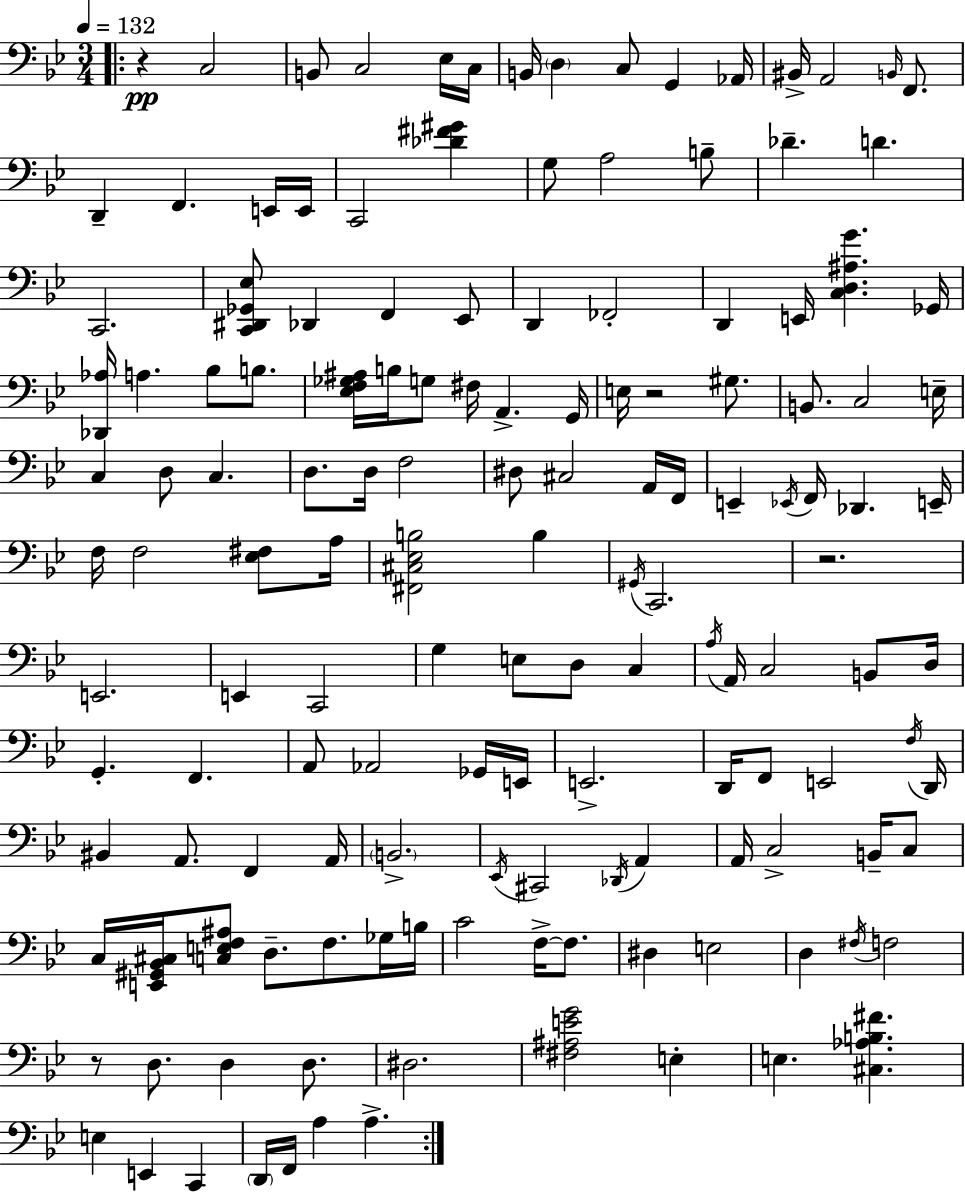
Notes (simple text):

R/q C3/h B2/e C3/h Eb3/s C3/s B2/s D3/q C3/e G2/q Ab2/s B#2/s A2/h {B2/s} F2/e. D2/q F2/q. E2/s E2/s C2/h [Db4,F#4,G#4]/q G3/e A3/h B3/e Db4/q. D4/q. C2/h. [C2,D#2,Gb2,Eb3]/e Db2/q F2/q Eb2/e D2/q Fb2/h D2/q E2/s [C3,D3,A#3,G4]/q. Gb2/s [Db2,Ab3]/s A3/q. Bb3/e B3/e. [Eb3,F3,Gb3,A#3]/s B3/s G3/e F#3/s A2/q. G2/s E3/s R/h G#3/e. B2/e. C3/h E3/s C3/q D3/e C3/q. D3/e. D3/s F3/h D#3/e C#3/h A2/s F2/s E2/q {Eb2/s} F2/s Db2/q. E2/s F3/s F3/h [Eb3,F#3]/e A3/s [F#2,C#3,Eb3,B3]/h B3/q {G#2/s} C2/h. R/h. E2/h. E2/q C2/h G3/q E3/e D3/e C3/q {A3/s} A2/s C3/h B2/e D3/s G2/q. F2/q. A2/e Ab2/h Gb2/s E2/s E2/h. D2/s F2/e E2/h {F3/s} D2/s B#2/q A2/e. F2/q A2/s B2/h. {Eb2/s} C#2/h {Db2/s} A2/q A2/s C3/h B2/s C3/e C3/s [E2,G#2,Bb2,C#3]/s [C3,E3,F3,A#3]/e D3/e. F3/e. Gb3/s B3/s C4/h F3/s F3/e. D#3/q E3/h D3/q {F#3/s} F3/h R/e D3/e. D3/q D3/e. D#3/h. [F#3,A#3,E4,G4]/h E3/q E3/q. [C#3,Ab3,B3,F#4]/q. E3/q E2/q C2/q D2/s F2/s A3/q A3/q.